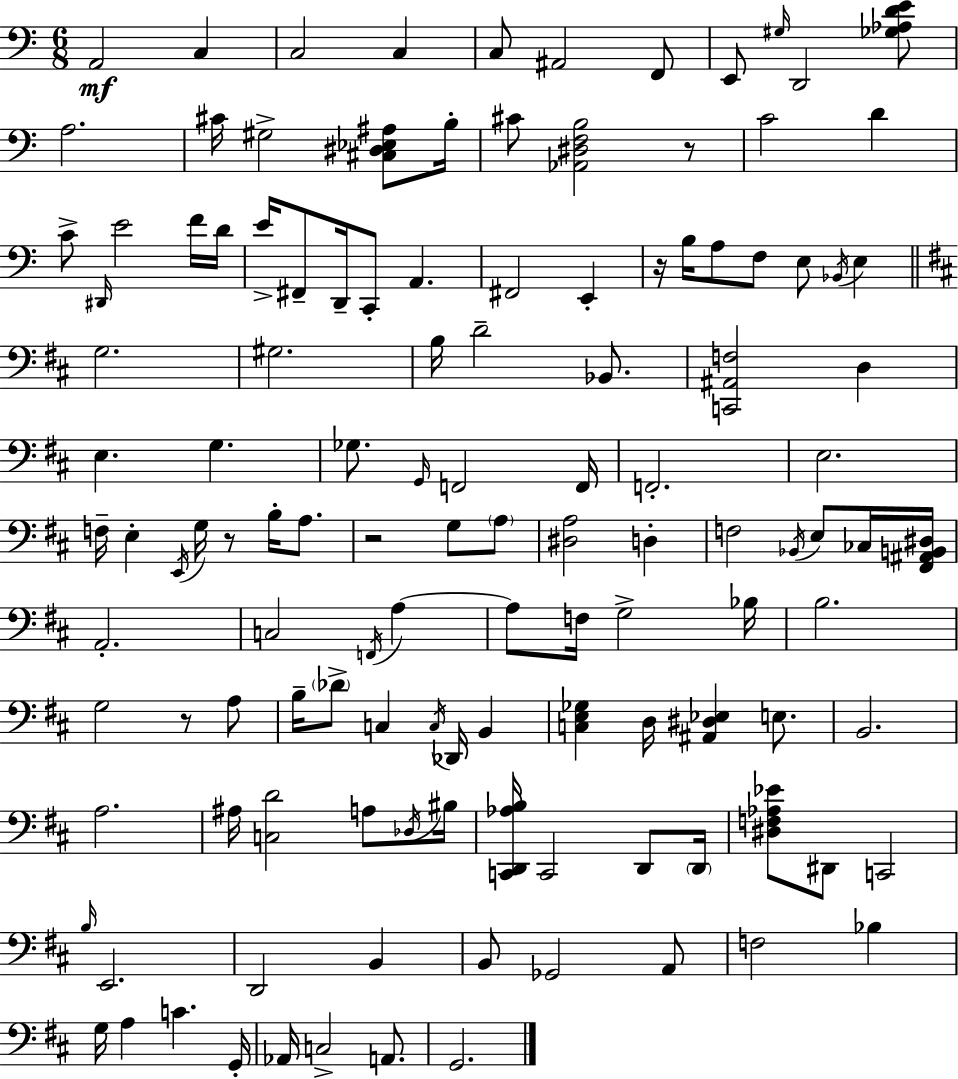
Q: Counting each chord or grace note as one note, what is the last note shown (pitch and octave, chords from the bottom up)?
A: G2